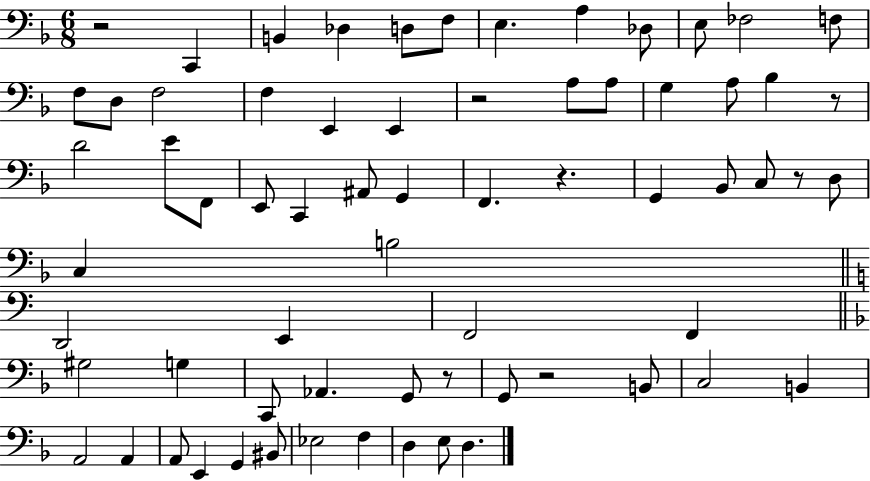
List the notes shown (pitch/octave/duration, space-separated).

R/h C2/q B2/q Db3/q D3/e F3/e E3/q. A3/q Db3/e E3/e Fb3/h F3/e F3/e D3/e F3/h F3/q E2/q E2/q R/h A3/e A3/e G3/q A3/e Bb3/q R/e D4/h E4/e F2/e E2/e C2/q A#2/e G2/q F2/q. R/q. G2/q Bb2/e C3/e R/e D3/e C3/q B3/h D2/h E2/q F2/h F2/q G#3/h G3/q C2/e Ab2/q. G2/e R/e G2/e R/h B2/e C3/h B2/q A2/h A2/q A2/e E2/q G2/q B#2/e Eb3/h F3/q D3/q E3/e D3/q.